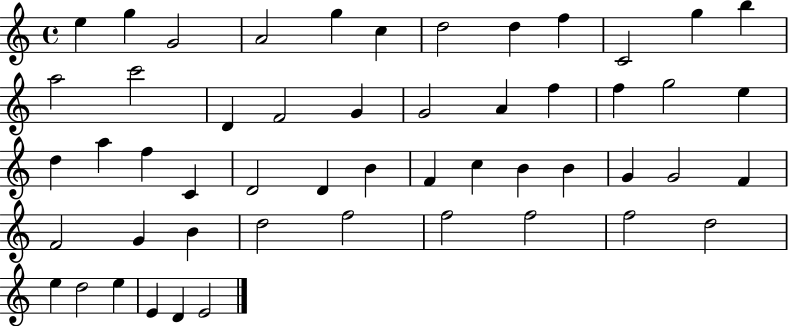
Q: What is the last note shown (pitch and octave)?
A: E4